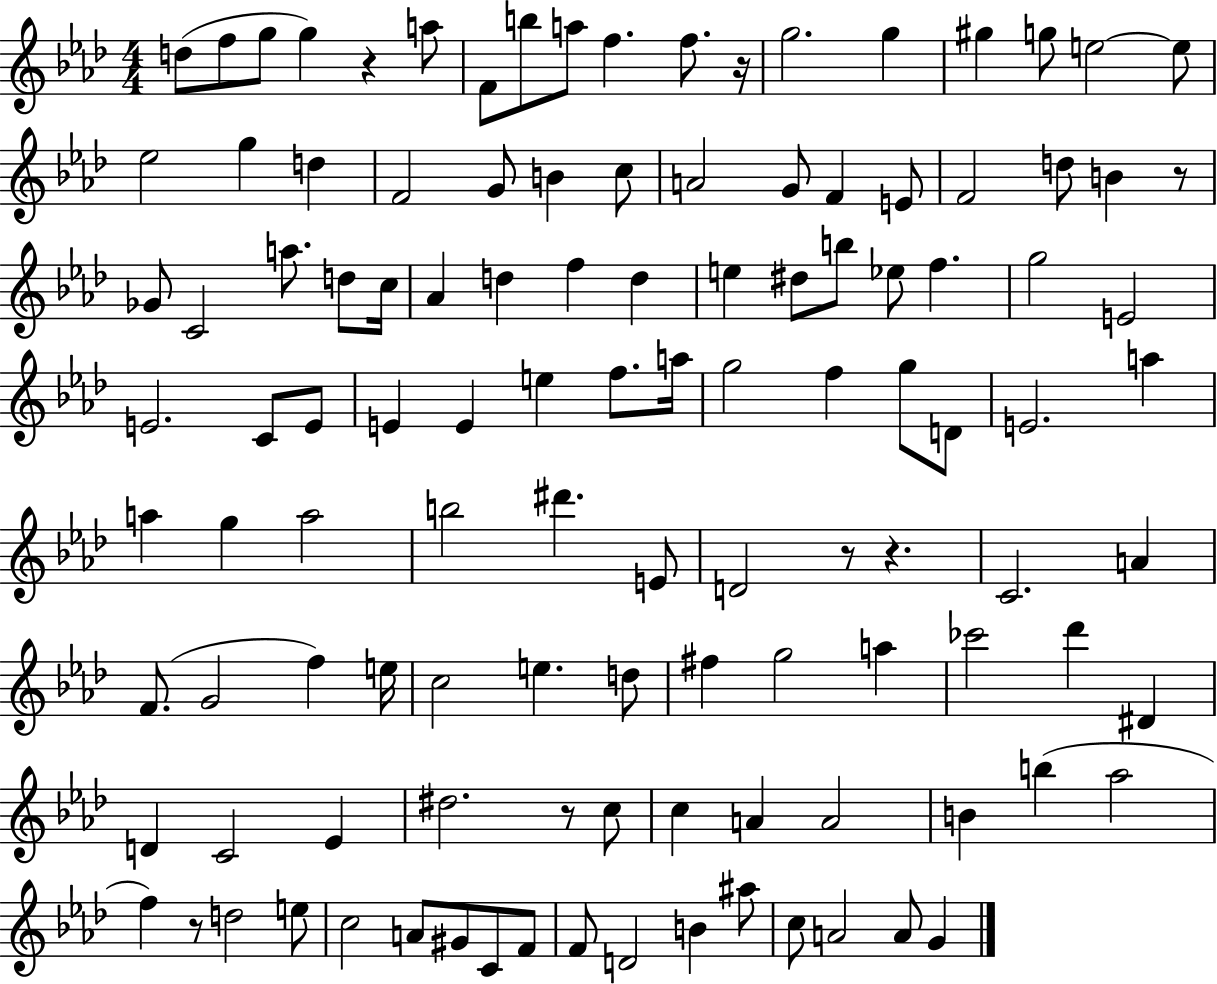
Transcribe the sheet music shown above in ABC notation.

X:1
T:
M:4/4
L:1/8
K:Ab
(=d f g g2) z2 =a | F =b =a f3 f3/2 z/2 | g6 g2 | ^g2 =g =e4- =e |
e4 g2 =d2 | F4 G =B2 c | =A4 G F2 =E | F4 =d =B2 z |
_G C4 =a3/2 =d c/2 | A2 =d2 f2 =d2 | =e2 ^d =b _e f3 | g4 =E4 |
=E6 C =E | =E2 =E2 =e2 f3/2 =a/2 | g4 f2 g =D | =E6 =a2 |
=a2 g2 =a4 | =b4 ^d'3 =E | =D4 z z3 | C6 =A2 |
(F3/2 G4 f2) =e/2 | c4 =e3 =d | ^f2 g4 =a2 | _c'4 d'2 ^D2 |
=D2 C4 E2 | ^d6 z c | c2 =A2 =A4 | =B2 (=b2 a4 |
f2) z =d4 =e | c4 =A ^G C F | F =D4 =B2 ^a | c =A4 =A G2 |]